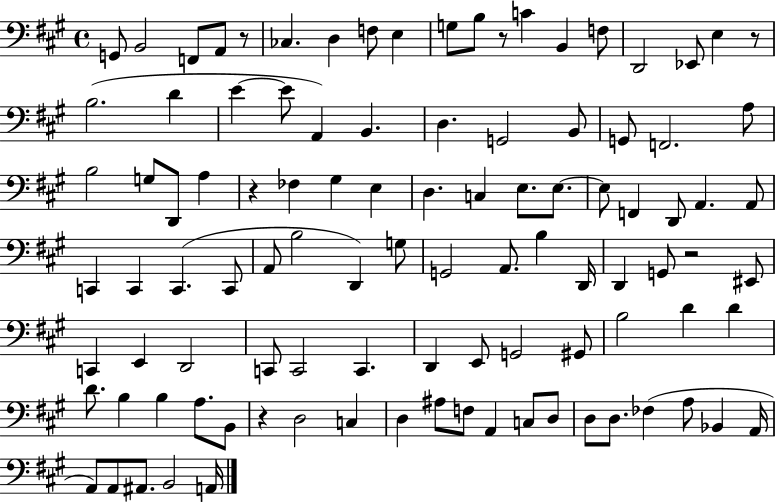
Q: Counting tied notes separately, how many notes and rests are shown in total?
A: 102